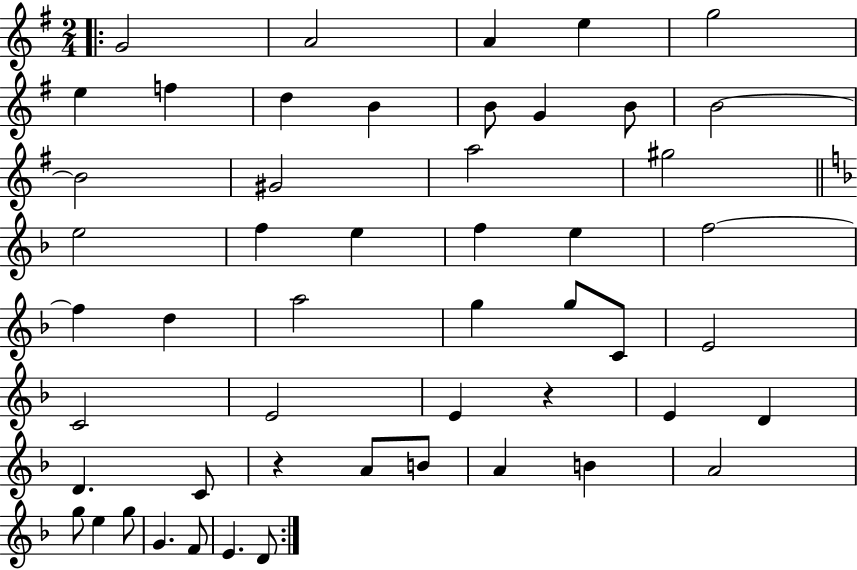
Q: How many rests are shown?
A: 2